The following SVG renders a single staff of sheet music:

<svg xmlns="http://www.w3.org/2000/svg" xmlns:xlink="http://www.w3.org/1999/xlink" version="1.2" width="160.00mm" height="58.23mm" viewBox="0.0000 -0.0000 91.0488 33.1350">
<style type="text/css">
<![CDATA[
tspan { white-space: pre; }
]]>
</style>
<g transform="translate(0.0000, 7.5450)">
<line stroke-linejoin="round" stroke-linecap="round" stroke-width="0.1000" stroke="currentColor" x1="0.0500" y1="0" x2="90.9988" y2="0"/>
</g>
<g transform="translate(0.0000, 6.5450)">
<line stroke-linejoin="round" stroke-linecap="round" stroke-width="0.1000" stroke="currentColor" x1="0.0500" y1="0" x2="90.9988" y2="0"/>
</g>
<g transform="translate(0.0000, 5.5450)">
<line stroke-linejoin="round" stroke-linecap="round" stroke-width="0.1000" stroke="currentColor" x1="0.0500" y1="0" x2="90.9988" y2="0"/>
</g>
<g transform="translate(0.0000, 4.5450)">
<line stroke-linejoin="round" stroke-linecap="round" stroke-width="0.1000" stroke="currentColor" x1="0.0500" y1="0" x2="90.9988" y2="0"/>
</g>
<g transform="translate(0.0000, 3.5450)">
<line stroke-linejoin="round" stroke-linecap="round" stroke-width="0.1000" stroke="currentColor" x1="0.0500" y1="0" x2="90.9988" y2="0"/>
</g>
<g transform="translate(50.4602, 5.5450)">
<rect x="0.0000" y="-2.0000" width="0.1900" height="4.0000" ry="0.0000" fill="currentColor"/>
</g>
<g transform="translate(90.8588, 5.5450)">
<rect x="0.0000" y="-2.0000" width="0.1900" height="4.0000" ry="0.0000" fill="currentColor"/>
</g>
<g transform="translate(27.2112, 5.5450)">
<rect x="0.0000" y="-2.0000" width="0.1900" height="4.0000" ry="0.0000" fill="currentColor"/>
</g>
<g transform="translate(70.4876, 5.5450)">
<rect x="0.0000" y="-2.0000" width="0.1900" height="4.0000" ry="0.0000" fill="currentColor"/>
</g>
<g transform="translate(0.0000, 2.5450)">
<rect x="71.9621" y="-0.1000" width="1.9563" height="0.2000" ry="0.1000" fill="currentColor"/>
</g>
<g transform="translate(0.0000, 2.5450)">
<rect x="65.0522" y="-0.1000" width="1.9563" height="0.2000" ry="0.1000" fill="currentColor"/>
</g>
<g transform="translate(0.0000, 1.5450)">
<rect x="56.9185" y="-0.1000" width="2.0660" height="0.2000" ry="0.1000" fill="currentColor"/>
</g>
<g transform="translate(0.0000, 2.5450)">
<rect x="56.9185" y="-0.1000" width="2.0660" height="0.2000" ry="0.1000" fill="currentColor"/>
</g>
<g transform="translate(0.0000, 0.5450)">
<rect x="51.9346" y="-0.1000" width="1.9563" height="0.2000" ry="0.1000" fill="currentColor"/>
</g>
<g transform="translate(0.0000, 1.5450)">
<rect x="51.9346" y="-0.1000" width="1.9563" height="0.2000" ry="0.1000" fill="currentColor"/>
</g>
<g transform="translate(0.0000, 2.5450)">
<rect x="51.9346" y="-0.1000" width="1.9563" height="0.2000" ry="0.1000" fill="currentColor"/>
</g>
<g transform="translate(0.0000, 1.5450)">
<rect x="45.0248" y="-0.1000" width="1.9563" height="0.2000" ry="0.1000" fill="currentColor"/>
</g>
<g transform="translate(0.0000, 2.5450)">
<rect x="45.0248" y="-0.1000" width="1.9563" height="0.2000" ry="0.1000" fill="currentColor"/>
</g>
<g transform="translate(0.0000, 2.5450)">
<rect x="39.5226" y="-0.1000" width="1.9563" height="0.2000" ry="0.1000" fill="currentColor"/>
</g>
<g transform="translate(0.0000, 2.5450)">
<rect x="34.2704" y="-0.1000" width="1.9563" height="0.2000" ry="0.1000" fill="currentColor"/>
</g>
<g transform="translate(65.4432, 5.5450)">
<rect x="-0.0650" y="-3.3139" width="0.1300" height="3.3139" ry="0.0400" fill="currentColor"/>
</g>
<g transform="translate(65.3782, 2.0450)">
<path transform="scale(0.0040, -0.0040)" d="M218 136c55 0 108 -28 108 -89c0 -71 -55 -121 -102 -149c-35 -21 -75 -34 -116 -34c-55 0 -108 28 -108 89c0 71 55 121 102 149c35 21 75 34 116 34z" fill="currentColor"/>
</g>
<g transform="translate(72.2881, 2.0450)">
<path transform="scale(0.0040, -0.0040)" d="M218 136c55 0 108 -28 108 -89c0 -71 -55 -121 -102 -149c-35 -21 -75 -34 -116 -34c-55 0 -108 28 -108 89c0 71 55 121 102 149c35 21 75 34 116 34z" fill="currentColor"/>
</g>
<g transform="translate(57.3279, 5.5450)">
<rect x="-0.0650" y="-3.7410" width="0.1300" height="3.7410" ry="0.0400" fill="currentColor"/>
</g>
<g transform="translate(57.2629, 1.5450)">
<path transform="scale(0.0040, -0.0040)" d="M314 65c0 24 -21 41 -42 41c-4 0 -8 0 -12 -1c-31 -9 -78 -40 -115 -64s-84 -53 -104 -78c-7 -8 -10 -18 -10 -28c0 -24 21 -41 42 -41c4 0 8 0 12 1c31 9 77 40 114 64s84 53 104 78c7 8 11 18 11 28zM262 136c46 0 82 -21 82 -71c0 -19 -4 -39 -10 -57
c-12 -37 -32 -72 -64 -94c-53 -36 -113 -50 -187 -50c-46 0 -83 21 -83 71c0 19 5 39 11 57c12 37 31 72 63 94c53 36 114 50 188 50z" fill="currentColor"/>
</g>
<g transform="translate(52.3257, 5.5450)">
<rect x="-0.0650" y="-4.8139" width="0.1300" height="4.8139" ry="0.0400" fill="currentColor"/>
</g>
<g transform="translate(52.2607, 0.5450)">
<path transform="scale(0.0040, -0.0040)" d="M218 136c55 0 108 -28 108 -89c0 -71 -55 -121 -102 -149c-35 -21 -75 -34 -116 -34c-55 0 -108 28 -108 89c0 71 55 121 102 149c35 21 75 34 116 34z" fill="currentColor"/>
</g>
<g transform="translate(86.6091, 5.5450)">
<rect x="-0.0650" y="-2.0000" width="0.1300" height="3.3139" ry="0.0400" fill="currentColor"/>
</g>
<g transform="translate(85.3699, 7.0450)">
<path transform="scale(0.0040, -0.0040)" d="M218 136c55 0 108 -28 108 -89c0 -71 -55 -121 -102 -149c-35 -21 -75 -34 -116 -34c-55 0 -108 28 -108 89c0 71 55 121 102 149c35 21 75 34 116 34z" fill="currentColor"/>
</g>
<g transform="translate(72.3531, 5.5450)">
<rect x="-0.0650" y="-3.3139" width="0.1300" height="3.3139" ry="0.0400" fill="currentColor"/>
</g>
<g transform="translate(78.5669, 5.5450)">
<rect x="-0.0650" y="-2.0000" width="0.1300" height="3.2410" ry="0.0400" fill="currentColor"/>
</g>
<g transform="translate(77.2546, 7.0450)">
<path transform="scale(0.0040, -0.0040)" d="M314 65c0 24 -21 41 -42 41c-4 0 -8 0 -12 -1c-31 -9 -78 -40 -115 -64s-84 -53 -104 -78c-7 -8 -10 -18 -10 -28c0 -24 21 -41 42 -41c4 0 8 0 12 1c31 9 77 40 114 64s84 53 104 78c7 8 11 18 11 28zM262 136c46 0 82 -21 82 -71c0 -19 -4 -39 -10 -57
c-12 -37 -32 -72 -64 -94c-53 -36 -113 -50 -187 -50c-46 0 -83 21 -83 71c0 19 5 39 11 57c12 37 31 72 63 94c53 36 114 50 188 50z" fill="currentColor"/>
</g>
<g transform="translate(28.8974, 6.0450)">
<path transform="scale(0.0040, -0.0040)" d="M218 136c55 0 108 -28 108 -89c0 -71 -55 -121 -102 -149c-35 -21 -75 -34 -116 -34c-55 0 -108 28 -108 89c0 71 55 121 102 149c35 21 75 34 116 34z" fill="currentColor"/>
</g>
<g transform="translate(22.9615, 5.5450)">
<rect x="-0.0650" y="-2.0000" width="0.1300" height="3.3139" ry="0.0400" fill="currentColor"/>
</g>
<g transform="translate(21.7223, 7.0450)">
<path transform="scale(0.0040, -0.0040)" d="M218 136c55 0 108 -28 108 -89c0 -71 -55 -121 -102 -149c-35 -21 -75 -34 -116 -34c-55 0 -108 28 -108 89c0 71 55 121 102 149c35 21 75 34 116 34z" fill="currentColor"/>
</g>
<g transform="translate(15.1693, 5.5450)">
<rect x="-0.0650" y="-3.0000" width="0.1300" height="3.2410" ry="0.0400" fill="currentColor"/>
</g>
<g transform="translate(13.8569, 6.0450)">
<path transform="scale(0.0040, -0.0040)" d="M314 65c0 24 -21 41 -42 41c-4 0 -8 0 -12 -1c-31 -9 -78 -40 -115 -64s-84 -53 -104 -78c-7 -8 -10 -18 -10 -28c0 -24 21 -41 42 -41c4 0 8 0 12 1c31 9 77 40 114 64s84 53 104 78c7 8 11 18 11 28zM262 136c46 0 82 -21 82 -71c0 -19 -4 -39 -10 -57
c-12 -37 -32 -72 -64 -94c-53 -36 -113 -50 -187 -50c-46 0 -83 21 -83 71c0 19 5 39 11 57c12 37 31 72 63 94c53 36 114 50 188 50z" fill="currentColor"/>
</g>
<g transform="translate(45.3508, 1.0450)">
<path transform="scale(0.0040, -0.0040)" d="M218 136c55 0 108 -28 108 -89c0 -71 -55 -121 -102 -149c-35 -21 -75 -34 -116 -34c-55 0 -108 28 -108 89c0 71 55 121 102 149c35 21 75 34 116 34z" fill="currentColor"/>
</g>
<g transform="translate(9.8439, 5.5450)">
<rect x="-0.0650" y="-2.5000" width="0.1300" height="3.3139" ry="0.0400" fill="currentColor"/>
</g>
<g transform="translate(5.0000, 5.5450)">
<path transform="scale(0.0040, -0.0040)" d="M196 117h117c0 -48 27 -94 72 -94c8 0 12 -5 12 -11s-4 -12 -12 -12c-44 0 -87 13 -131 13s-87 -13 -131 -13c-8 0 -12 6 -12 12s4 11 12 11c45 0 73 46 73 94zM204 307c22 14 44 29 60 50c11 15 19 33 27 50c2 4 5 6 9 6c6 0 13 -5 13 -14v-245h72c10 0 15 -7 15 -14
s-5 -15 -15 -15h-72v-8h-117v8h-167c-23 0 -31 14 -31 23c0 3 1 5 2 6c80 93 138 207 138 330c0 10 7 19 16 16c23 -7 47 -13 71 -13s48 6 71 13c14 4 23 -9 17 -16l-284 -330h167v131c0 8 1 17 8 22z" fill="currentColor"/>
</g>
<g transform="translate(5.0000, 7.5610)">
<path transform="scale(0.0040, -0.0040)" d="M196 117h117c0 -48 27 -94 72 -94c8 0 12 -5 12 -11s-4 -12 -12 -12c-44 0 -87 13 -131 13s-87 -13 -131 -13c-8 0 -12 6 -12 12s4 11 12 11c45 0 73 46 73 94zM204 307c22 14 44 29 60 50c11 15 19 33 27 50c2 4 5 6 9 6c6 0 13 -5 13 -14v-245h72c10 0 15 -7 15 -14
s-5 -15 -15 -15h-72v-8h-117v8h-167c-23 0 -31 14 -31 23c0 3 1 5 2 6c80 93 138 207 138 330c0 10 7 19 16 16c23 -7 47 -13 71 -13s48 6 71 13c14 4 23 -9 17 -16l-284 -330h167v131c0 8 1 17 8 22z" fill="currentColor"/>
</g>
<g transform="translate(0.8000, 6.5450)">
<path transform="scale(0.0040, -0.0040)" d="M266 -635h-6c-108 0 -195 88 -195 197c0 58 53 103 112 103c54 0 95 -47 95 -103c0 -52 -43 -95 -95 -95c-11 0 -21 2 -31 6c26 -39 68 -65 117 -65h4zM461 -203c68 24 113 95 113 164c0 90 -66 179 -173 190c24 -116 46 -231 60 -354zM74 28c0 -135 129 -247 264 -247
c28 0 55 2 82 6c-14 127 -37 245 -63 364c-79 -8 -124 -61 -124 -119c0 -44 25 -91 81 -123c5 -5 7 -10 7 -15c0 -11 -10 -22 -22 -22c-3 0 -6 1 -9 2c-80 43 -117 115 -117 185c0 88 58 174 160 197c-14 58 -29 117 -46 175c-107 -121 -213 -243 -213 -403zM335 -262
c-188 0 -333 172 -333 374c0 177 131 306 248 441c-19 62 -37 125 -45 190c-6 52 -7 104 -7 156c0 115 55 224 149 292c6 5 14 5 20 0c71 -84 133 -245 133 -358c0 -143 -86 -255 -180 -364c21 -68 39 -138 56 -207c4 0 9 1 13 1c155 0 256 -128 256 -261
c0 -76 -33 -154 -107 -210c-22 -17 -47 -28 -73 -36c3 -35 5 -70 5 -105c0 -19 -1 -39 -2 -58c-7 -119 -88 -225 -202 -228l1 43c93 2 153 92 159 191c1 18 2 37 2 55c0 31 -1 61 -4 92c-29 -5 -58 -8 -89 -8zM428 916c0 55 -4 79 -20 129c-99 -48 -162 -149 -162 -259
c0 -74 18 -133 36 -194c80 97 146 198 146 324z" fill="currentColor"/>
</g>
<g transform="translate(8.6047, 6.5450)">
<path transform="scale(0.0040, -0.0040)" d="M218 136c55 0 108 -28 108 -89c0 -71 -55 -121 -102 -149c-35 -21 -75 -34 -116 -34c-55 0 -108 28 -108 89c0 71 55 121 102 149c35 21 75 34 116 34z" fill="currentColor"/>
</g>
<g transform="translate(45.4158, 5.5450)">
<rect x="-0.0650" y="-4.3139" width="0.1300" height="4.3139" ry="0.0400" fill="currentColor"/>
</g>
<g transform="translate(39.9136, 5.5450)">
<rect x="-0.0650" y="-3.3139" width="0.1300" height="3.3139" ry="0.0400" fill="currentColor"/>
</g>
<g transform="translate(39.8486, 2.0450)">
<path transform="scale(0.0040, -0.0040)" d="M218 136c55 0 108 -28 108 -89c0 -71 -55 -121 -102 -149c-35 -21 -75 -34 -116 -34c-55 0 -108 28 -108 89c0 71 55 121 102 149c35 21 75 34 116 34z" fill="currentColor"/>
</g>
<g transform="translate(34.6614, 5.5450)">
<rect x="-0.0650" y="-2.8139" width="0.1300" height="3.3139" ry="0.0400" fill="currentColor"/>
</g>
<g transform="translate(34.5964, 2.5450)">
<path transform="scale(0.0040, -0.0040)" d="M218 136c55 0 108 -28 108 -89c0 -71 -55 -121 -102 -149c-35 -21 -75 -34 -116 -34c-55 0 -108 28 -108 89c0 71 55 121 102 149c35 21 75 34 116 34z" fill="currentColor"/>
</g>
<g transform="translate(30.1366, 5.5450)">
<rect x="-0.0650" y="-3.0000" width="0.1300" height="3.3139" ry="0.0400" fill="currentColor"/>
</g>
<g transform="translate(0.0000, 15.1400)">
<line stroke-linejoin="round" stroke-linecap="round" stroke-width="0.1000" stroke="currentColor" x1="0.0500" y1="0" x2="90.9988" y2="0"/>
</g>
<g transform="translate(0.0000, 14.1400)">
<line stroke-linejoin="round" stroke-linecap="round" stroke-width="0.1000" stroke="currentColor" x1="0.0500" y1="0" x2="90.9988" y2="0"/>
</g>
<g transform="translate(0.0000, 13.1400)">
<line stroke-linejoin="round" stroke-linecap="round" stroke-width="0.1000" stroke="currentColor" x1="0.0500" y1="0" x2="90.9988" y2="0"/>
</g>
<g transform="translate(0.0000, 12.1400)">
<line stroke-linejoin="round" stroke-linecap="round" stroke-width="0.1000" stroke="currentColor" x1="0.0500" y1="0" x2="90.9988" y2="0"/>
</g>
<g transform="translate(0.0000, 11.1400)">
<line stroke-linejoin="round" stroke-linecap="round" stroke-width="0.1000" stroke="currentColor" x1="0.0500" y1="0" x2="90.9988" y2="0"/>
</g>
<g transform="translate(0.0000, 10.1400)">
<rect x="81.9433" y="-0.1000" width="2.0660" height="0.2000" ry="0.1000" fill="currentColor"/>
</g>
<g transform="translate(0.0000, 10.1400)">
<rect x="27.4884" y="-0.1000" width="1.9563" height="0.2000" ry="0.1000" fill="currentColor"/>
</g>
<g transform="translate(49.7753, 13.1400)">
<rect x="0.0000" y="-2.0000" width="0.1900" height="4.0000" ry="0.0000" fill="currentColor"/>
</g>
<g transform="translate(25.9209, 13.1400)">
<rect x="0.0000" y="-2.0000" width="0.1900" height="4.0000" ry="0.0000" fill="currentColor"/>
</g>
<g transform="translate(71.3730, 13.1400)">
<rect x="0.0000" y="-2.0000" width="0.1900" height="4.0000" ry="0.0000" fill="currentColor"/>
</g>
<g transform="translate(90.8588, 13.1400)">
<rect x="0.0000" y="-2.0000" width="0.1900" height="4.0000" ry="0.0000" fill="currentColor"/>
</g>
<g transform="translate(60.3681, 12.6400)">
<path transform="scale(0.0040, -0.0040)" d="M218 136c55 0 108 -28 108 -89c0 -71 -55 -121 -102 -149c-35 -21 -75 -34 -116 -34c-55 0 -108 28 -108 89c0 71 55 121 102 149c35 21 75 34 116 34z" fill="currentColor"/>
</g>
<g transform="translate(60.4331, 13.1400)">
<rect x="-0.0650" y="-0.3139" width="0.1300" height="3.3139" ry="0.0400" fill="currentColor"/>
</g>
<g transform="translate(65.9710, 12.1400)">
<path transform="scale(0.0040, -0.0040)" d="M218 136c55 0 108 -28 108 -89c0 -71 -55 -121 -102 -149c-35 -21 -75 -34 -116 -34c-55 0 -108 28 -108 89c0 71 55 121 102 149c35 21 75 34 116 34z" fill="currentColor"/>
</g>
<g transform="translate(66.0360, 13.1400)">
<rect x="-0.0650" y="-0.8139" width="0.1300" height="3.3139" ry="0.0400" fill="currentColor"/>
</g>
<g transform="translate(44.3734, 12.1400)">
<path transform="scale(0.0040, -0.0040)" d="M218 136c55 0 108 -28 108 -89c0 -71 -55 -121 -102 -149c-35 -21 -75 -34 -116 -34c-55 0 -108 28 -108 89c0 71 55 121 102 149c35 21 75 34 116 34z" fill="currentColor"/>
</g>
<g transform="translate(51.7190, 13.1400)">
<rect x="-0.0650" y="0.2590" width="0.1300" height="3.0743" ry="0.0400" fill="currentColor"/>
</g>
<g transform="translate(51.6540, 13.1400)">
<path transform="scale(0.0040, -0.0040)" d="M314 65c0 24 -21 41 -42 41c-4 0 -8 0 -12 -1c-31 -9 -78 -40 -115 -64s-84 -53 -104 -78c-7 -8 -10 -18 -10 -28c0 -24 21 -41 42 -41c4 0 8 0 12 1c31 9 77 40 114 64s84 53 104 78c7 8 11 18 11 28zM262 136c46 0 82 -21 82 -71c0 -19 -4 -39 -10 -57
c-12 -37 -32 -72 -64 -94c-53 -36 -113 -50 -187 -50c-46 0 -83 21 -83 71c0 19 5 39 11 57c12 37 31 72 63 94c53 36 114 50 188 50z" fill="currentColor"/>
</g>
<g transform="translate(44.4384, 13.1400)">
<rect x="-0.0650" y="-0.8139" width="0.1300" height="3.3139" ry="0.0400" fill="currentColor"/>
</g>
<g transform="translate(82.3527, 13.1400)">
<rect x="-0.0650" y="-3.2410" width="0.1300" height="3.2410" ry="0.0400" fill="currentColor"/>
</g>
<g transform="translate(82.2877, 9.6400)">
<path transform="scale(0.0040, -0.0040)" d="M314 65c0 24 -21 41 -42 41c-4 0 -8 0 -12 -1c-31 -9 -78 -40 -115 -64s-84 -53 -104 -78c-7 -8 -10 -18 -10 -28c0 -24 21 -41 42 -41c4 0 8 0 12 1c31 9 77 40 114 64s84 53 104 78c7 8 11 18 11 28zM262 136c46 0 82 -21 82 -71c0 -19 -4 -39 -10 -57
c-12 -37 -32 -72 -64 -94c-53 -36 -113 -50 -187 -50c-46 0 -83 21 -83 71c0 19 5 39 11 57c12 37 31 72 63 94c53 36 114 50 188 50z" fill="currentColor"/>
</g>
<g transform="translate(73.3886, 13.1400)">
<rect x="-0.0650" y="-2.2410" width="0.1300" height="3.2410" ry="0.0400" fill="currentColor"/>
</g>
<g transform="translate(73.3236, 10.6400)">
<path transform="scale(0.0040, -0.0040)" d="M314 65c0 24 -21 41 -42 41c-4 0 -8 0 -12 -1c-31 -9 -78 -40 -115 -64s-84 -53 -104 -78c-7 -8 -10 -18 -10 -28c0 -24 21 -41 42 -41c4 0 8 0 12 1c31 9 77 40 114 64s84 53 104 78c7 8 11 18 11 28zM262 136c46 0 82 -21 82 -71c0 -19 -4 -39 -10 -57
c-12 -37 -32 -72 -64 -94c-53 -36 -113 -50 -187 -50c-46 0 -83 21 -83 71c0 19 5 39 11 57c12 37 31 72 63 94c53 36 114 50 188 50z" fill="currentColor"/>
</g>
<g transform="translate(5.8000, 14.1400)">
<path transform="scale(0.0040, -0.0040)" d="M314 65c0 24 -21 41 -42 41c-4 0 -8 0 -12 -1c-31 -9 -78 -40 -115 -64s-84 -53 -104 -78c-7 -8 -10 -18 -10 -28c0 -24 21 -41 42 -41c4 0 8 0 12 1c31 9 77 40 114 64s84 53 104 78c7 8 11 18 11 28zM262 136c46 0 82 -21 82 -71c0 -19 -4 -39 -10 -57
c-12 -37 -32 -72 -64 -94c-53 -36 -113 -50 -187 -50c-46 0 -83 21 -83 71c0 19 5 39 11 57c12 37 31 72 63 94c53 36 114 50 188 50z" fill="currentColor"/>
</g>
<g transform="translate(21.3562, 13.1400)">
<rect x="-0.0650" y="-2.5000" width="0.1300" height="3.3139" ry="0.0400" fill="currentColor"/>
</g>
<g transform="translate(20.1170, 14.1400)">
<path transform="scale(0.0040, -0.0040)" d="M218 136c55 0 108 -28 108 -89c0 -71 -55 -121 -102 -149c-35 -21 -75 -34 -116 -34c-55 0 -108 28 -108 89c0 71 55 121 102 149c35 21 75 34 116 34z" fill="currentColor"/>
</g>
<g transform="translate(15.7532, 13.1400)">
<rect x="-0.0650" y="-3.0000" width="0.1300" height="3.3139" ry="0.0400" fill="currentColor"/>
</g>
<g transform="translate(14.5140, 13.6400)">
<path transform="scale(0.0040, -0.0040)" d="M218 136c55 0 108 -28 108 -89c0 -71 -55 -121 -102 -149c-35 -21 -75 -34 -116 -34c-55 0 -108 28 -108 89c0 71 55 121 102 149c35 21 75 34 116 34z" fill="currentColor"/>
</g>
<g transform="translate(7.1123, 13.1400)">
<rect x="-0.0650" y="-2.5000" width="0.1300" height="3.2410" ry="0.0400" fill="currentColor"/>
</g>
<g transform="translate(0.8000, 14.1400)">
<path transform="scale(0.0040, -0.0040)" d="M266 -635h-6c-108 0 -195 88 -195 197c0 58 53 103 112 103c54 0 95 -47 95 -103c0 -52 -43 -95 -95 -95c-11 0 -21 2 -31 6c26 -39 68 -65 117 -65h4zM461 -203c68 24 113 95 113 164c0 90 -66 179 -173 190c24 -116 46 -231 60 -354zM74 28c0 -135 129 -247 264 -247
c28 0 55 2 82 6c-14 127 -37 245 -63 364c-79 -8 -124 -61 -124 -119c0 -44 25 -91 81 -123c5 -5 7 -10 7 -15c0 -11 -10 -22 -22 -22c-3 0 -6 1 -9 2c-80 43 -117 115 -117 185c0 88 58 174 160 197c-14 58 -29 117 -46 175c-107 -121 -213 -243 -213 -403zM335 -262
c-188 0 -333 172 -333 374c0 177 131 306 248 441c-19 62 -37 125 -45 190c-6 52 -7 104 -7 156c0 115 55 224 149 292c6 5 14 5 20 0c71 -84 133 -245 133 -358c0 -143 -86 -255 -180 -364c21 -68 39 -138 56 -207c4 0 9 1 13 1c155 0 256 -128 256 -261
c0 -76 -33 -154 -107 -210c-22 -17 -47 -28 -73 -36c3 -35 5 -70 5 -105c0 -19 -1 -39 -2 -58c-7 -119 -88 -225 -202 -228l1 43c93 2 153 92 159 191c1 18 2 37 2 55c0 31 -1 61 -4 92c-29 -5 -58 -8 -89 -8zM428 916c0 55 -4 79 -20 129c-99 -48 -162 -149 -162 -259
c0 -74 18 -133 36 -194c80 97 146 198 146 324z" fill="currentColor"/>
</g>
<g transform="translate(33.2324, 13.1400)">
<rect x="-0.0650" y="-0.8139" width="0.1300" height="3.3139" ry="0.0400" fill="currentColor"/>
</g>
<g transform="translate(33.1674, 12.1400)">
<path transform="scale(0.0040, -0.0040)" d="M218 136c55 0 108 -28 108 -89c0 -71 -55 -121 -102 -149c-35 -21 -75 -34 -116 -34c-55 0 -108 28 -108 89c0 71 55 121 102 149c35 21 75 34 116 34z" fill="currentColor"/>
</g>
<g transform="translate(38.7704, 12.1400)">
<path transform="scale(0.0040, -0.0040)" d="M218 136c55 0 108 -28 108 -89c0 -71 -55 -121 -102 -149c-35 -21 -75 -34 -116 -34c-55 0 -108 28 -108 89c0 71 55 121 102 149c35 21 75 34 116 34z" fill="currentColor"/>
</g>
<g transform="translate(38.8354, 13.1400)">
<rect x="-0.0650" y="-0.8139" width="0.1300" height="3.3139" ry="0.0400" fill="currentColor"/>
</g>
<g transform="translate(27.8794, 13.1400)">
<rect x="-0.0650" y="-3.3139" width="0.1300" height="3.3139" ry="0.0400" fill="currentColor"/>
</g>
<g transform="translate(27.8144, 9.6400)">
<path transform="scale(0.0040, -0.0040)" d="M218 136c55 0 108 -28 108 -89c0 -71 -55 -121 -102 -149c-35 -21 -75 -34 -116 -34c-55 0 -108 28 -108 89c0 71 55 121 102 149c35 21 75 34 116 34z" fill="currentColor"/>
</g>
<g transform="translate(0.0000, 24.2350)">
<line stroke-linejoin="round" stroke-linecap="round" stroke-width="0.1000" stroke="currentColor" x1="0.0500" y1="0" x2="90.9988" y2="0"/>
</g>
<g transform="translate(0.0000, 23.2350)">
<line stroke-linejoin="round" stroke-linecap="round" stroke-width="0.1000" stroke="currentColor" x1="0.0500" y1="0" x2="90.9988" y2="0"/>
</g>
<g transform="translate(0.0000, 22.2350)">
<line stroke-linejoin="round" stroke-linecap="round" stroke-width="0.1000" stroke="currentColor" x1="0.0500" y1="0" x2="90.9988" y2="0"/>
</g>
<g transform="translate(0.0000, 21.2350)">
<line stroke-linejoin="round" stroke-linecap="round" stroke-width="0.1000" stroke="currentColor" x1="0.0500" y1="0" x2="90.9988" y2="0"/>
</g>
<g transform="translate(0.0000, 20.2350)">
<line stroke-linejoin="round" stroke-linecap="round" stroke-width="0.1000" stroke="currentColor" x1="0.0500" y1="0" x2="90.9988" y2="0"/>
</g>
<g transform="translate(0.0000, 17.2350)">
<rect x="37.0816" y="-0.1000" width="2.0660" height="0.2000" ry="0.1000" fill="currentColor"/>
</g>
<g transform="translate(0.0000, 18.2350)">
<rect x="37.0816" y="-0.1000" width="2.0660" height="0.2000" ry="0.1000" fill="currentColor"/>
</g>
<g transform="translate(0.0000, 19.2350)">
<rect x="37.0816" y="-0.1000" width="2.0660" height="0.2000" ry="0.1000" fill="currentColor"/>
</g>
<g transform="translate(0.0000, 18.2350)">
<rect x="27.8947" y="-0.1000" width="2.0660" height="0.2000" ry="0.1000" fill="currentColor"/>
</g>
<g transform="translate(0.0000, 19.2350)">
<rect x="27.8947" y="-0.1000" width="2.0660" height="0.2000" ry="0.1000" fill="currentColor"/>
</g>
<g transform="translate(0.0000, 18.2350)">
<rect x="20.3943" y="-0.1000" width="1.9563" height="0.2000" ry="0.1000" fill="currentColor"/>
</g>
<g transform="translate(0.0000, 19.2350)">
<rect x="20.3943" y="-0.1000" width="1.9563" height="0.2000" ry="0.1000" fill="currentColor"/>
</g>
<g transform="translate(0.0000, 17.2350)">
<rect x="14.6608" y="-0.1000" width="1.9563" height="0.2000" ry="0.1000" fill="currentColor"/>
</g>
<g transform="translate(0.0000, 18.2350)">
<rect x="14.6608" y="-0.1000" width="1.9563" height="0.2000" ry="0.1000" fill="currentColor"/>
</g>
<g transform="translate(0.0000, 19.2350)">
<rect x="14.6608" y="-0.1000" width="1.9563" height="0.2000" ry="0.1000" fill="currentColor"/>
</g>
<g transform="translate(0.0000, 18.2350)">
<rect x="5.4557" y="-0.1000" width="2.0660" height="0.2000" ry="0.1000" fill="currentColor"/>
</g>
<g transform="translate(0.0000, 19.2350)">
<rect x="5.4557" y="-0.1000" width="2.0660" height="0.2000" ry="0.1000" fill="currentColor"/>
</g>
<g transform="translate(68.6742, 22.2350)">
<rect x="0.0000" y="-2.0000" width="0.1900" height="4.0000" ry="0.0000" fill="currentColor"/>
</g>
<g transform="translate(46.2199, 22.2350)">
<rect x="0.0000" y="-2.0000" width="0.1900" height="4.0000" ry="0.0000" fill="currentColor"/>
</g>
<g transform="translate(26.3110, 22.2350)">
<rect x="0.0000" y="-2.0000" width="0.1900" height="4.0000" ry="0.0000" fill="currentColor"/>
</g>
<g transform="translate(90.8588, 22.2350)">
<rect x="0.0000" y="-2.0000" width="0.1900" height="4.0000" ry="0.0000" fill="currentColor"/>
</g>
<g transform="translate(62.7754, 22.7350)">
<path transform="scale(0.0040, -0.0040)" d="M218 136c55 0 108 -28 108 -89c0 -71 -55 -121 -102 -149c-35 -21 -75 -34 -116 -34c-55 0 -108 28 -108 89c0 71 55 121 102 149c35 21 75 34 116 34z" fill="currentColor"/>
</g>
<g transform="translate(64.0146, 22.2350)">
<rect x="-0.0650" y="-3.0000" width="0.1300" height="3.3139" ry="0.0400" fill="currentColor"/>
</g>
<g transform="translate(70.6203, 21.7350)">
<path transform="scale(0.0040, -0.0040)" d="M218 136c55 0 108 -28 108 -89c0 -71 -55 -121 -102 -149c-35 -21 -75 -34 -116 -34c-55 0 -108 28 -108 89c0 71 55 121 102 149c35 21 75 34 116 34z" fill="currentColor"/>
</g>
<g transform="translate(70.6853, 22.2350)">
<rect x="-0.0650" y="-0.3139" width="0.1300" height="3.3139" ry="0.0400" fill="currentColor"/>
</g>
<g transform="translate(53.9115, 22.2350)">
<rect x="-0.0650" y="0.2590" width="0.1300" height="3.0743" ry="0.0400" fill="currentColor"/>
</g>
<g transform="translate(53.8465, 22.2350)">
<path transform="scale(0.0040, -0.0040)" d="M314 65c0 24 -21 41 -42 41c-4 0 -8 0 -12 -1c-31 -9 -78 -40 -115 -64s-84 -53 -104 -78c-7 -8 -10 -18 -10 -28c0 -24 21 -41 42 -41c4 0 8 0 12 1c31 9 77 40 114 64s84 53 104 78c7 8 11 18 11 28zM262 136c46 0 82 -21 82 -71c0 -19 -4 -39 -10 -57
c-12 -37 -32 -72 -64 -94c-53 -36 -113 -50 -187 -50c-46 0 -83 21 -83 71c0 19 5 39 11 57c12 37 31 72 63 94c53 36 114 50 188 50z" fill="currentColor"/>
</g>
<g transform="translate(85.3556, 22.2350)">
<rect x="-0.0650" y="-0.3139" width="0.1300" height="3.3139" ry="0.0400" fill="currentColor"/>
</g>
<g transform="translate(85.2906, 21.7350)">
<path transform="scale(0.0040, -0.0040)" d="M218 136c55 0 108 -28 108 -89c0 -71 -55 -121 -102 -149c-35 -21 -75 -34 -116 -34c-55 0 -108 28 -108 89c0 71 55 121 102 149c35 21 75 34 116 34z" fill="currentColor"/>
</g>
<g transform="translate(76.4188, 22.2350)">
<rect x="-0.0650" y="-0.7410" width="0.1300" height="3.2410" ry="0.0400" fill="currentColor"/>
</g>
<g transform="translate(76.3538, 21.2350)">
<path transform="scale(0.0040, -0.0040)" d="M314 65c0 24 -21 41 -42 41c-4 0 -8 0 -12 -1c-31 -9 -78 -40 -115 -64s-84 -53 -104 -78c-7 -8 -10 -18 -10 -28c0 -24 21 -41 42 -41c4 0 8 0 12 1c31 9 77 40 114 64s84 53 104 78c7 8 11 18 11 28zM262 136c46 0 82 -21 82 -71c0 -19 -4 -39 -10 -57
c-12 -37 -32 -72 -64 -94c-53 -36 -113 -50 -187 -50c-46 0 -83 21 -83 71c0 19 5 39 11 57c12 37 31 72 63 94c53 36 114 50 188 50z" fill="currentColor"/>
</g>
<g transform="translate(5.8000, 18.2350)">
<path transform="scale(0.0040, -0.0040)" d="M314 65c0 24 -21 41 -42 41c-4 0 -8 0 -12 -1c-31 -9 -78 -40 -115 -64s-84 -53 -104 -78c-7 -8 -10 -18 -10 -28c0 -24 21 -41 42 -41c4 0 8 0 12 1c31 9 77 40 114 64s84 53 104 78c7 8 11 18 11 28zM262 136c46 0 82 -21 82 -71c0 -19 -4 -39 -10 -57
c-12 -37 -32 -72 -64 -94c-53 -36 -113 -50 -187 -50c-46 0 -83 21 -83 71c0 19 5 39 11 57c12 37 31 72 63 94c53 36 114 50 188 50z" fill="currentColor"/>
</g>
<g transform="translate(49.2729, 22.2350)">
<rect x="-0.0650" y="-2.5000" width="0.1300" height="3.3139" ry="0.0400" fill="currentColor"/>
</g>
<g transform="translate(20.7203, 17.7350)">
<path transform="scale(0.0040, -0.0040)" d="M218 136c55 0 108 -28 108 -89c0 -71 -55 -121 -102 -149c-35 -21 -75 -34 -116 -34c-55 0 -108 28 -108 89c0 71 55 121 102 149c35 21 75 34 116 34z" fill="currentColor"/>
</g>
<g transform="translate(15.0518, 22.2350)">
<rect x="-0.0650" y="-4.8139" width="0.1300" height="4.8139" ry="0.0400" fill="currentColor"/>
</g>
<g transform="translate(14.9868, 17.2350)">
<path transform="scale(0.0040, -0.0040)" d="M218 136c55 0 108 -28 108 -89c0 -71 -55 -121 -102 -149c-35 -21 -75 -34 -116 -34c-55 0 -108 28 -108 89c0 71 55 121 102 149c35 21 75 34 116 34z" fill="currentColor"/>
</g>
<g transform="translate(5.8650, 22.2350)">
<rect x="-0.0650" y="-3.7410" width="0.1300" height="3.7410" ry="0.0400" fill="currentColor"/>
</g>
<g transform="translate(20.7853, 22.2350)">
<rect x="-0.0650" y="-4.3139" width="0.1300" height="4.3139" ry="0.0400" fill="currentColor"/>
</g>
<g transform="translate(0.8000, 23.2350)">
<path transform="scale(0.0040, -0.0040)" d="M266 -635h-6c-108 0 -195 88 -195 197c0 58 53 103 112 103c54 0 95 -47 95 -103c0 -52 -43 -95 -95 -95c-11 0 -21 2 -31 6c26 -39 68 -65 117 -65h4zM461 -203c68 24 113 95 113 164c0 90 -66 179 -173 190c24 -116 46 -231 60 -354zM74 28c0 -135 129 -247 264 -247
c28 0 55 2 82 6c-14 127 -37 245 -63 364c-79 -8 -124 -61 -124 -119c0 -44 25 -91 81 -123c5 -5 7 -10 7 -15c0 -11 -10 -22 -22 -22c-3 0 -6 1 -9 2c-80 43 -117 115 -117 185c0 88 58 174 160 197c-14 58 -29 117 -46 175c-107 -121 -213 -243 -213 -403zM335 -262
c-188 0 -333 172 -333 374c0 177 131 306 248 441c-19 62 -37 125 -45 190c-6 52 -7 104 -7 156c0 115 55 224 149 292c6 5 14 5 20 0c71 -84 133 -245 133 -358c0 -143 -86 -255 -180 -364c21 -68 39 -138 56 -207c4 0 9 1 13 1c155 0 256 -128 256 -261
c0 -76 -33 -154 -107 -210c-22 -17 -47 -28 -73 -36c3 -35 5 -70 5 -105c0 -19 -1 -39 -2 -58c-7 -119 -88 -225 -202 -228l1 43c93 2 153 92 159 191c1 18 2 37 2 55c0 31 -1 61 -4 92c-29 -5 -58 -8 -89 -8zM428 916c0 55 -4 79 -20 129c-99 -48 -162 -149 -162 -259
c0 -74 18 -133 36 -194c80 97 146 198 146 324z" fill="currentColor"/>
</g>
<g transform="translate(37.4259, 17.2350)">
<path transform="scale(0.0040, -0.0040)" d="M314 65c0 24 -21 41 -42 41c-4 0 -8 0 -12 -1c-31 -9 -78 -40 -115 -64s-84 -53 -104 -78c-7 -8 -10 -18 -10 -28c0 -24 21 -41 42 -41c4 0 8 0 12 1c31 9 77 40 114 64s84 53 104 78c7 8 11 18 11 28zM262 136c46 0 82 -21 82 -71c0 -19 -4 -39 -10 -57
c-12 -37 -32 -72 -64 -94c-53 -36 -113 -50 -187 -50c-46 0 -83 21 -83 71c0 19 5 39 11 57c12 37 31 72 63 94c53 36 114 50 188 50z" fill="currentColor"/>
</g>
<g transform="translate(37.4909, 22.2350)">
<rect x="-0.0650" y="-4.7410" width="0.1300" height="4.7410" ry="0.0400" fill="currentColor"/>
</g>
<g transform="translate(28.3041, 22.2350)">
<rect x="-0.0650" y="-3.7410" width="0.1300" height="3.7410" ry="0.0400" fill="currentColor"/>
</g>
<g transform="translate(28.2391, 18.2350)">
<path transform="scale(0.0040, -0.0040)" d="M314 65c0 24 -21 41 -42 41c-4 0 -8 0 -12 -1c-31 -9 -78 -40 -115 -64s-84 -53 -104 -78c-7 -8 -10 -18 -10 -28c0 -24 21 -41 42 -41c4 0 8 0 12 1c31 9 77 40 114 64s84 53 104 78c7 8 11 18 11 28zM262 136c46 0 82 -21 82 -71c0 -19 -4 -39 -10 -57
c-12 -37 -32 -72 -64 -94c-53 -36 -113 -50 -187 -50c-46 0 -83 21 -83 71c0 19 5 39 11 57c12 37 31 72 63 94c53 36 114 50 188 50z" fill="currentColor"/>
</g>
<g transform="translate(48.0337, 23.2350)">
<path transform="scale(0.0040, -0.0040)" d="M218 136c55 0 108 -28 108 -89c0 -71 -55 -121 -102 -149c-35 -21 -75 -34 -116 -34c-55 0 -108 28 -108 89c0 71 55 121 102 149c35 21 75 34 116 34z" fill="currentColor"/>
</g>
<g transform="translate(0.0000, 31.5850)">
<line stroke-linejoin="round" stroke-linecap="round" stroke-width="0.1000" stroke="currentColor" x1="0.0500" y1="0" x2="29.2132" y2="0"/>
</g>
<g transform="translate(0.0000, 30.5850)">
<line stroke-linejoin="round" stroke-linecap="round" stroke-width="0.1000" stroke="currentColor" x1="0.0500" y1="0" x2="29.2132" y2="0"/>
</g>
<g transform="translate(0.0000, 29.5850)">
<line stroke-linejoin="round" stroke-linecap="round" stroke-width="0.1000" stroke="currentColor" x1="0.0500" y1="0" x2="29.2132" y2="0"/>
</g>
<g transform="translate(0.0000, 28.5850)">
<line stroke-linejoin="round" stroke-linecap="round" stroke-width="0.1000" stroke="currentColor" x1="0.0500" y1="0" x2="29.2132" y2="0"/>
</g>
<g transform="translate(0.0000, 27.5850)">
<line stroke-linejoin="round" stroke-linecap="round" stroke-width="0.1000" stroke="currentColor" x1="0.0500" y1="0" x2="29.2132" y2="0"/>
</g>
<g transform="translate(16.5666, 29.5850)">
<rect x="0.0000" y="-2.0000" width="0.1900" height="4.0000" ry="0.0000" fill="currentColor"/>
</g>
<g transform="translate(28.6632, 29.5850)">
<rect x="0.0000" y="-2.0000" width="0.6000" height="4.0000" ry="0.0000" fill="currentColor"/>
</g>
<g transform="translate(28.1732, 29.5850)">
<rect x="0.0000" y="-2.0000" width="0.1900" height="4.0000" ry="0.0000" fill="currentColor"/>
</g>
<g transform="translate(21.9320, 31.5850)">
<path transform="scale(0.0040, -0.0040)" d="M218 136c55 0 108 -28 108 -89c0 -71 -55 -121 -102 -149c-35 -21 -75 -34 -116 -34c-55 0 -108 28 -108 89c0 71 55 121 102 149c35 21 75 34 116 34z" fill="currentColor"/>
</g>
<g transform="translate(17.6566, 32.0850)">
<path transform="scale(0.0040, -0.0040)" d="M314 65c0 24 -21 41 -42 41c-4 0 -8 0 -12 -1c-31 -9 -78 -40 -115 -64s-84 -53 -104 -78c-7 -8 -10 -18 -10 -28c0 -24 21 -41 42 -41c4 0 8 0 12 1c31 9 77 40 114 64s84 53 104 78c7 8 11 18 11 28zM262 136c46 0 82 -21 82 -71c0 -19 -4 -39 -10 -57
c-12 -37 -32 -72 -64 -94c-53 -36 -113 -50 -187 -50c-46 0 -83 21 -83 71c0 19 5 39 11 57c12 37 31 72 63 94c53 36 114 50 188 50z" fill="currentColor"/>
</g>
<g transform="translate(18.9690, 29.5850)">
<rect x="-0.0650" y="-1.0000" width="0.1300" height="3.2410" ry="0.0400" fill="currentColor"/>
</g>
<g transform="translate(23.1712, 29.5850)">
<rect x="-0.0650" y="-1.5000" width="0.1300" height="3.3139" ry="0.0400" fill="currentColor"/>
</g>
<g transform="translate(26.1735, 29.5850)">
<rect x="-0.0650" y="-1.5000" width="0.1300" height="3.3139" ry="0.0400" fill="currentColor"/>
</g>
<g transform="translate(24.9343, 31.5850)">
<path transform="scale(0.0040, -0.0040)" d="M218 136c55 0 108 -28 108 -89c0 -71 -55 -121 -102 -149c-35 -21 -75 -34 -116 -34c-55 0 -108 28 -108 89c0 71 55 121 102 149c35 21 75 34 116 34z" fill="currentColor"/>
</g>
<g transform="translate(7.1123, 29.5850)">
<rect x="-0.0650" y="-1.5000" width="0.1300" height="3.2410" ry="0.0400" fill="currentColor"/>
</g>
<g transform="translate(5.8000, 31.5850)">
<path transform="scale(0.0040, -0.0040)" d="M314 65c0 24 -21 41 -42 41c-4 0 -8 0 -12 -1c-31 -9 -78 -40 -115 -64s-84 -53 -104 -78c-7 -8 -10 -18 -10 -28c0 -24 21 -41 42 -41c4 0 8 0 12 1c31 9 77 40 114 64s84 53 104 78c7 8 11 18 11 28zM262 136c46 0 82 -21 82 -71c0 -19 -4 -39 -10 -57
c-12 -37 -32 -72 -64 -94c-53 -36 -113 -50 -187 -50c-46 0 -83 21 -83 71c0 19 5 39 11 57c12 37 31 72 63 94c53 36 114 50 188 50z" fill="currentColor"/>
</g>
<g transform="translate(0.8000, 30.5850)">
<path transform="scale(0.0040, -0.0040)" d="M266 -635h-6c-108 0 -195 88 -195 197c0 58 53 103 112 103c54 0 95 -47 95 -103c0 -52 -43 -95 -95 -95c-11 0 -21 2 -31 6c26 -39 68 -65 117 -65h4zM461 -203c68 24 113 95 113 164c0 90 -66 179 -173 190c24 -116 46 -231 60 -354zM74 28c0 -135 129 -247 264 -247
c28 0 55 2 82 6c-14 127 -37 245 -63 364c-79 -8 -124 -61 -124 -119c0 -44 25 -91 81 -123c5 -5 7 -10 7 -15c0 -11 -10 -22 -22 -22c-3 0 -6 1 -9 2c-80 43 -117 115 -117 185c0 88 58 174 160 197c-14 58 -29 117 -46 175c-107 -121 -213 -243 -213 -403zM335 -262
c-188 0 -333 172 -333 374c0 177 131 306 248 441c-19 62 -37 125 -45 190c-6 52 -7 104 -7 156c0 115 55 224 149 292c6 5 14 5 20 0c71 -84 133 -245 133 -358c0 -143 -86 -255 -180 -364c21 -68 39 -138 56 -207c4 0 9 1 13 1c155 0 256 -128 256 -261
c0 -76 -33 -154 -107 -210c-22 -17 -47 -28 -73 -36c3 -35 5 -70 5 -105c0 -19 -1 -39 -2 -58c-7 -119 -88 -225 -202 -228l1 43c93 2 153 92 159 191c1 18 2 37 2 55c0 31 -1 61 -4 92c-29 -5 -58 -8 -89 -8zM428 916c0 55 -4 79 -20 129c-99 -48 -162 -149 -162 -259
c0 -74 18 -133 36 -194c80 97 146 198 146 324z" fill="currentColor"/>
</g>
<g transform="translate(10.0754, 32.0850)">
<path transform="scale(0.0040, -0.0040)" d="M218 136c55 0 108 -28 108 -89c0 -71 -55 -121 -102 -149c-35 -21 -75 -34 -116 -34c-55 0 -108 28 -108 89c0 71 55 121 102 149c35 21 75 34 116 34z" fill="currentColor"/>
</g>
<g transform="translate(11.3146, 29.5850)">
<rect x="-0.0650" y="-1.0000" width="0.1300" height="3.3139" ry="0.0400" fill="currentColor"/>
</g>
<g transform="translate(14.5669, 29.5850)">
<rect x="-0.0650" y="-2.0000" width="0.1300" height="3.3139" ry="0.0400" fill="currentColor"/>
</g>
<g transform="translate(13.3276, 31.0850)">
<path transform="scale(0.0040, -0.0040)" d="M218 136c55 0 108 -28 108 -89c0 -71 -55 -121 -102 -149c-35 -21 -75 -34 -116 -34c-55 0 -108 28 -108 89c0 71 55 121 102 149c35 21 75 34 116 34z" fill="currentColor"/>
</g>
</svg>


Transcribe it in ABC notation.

X:1
T:
M:4/4
L:1/8
K:C
G2 A4 F2 | A2 a2 b2 d'2 | e'2 c'4 b2 | b2 F4 F2 |
G4 A2 G2 | b2 d2 d2 d2 | B4 c2 d2 | g4 b4 |
c'4 e'2 d'2 | c'4 e'4 | G2 B4 A2 | c2 d4 c2 |
E4 D2 F2 | D4 E2 E2 |]